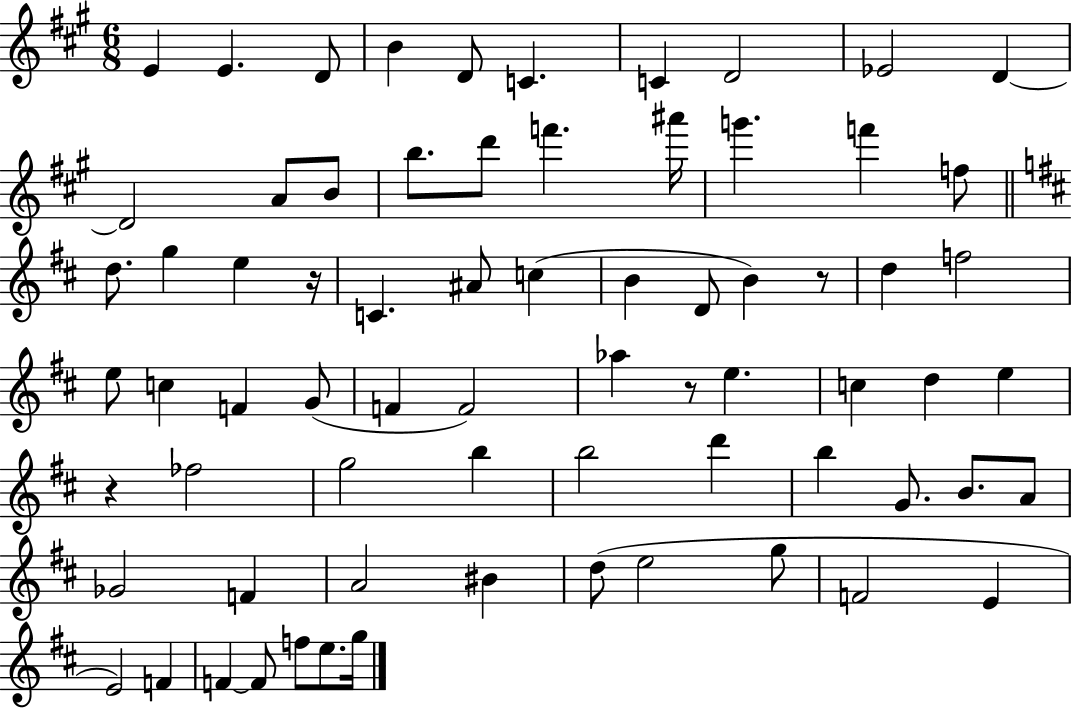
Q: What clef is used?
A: treble